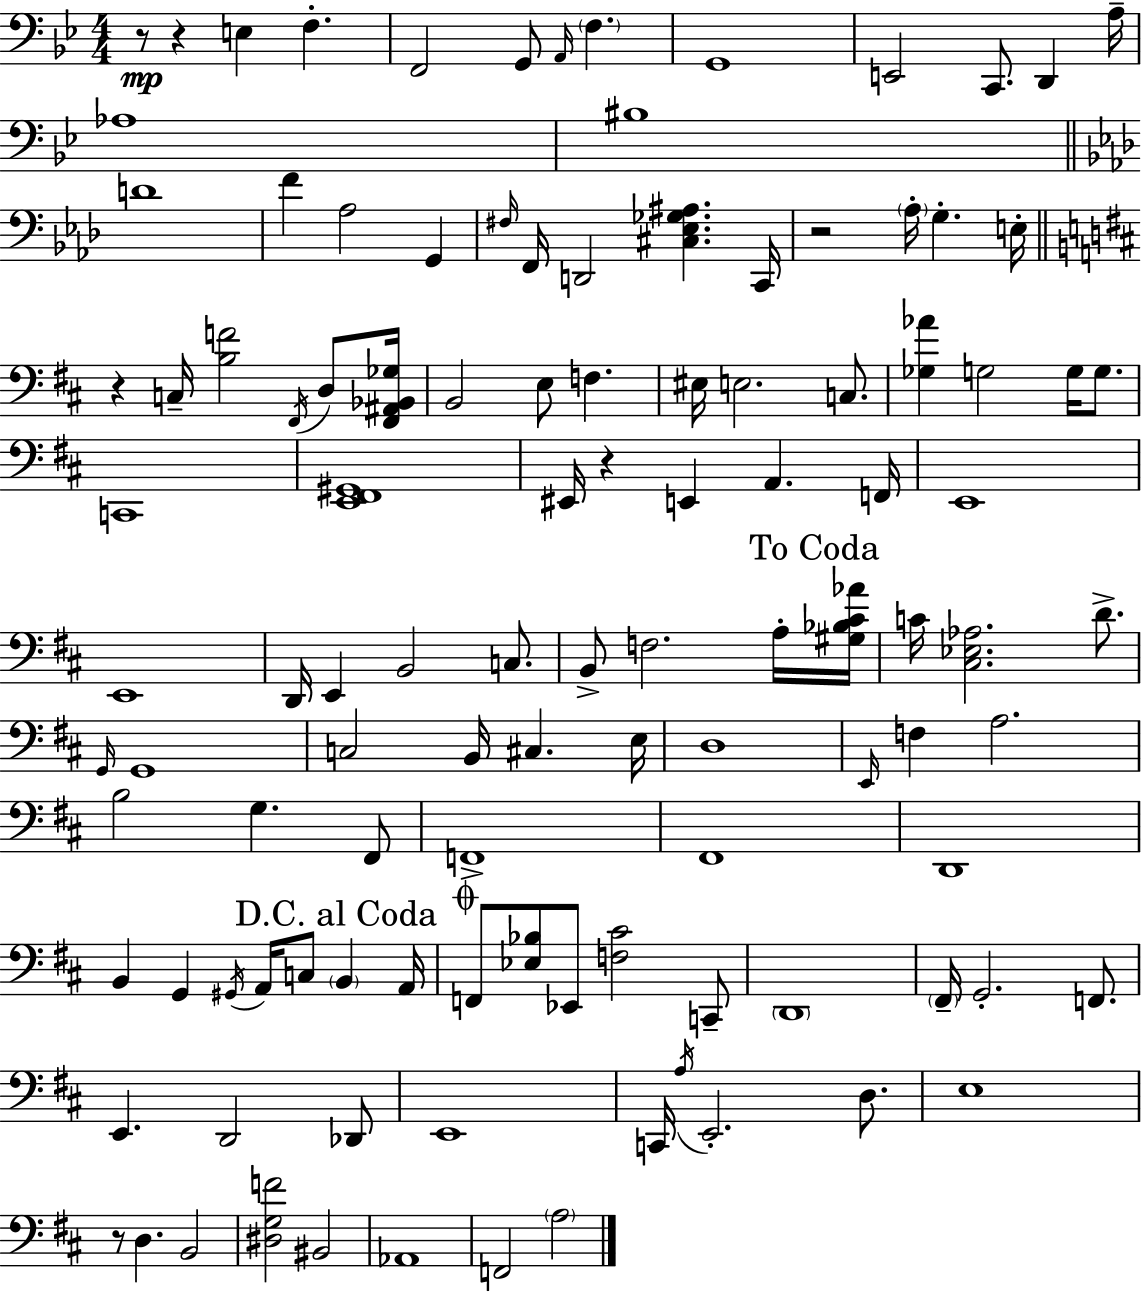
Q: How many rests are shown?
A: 6